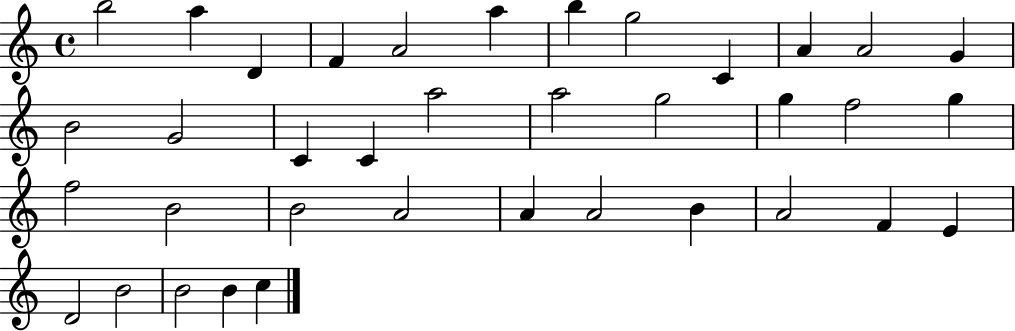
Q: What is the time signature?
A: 4/4